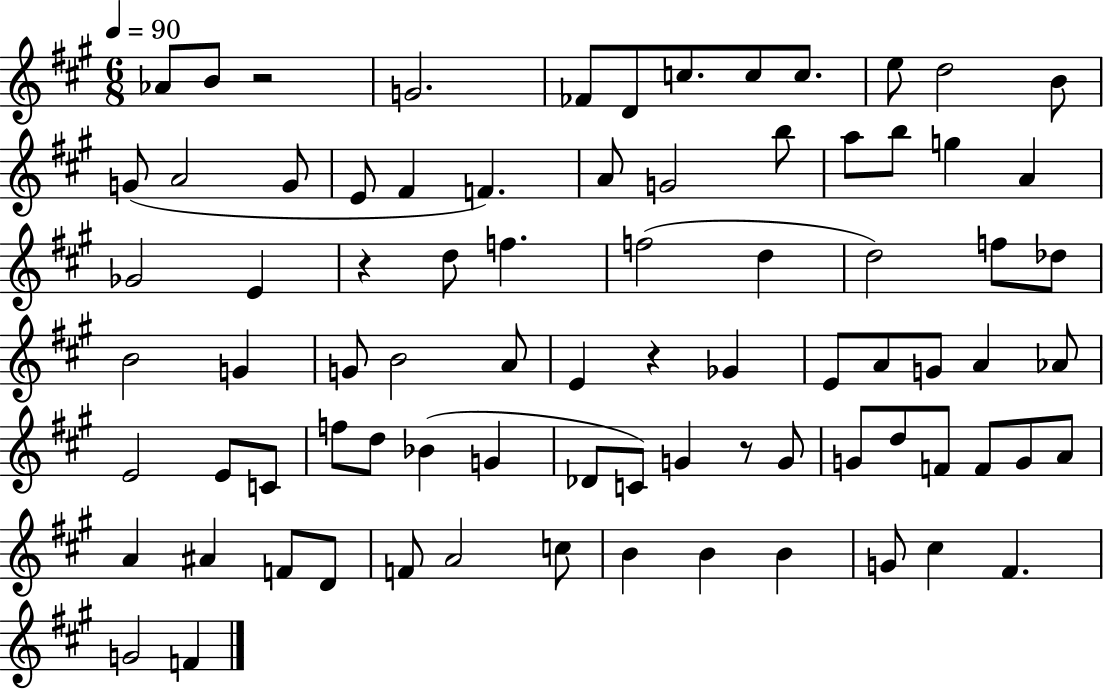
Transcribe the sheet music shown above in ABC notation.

X:1
T:
M:6/8
L:1/8
Q:1/4=90
K:A
_A B z4 | =G6 | _F D =c3/2 =c =c3/2 | e d4 B |
(=G A4 =G | E F2 =F3) | A =G4 b | a b =g2 A2 |
_G4 E2 | z2 d =f3 | (=f4 d2 | d4) =f _d |
B4 =G2 | =G B4 A | E2 z2 _G2 | E A =G A2 _A |
E4 E =C | =f d (_B2 =G2 | _D =C) =G2 z =G | =G d =F =F =G A |
A2 ^A2 =F D | =F A4 =c | B2 B2 B2 | =G c2 F3 |
=G4 =F2 |]